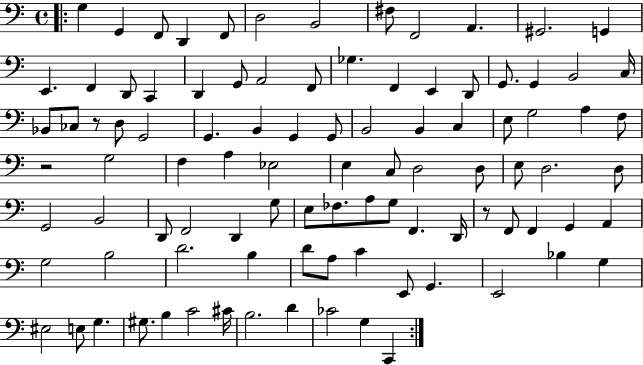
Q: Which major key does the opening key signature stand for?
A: C major